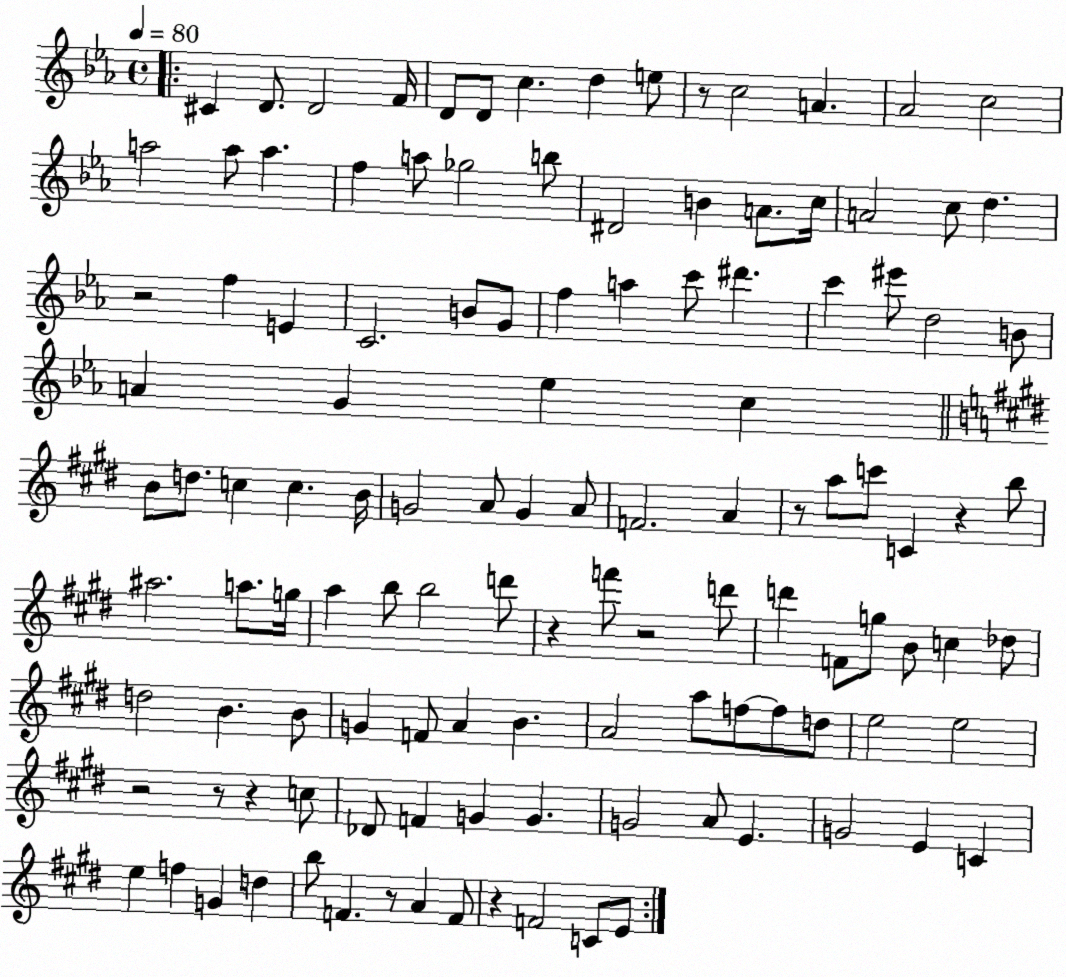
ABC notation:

X:1
T:
M:C
L:1/8
Q:1/4=80
K:Eb
|: ^C2 D3/2 D4 F/2 | D D c3 d2 =e | z c4 =A3 | A4 c4 |
=a4 =a =a3 | f2 =a _g4 =b | ^D4 =B2 =A3/2 c/2 | =A4 c d3 |
z4 f2 =E2 | C6 =B G | f2 =a2 c' ^d'3 | c'2 ^e' d4 =B |
=A2 G2 e2 c2 ||
K:E
B =d3/2 =c2 =c3 B/2 | =G4 A =G2 A | =F6 A2 | z a =c' =C2 z2 b |
^a6 =a3/2 =g/2 | a2 b b4 =d' | z2 =f' z4 =d' | =d'2 =F =g B =c2 _d |
=d4 B3 B | =G2 =F A2 B3 | A4 a =f- =f =d | e4 e4 |
z4 z z2 =c | _D =F2 =G2 =G3 | =G4 A E3 | =G4 E2 =C2 |
e2 =f2 =G2 =d2 | b =F3 z A2 =F | z2 =F4 =C E :|